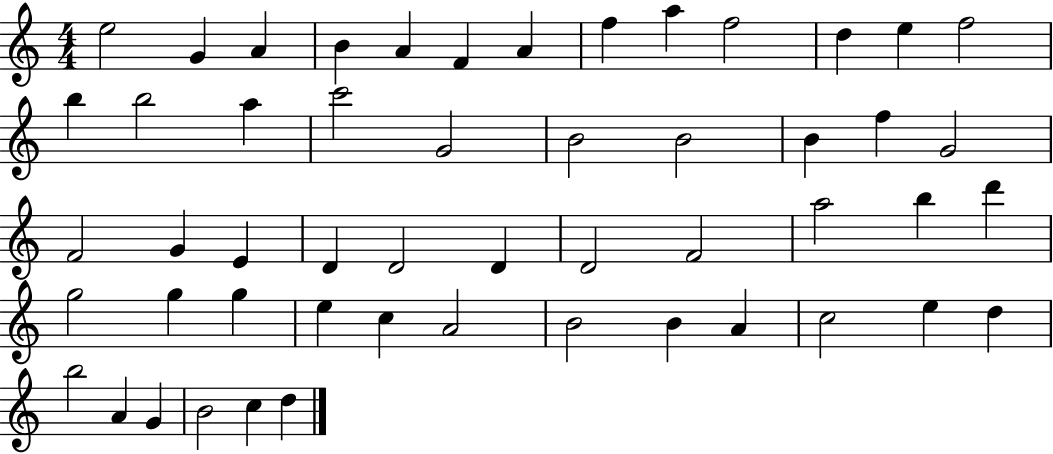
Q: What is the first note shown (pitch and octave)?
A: E5